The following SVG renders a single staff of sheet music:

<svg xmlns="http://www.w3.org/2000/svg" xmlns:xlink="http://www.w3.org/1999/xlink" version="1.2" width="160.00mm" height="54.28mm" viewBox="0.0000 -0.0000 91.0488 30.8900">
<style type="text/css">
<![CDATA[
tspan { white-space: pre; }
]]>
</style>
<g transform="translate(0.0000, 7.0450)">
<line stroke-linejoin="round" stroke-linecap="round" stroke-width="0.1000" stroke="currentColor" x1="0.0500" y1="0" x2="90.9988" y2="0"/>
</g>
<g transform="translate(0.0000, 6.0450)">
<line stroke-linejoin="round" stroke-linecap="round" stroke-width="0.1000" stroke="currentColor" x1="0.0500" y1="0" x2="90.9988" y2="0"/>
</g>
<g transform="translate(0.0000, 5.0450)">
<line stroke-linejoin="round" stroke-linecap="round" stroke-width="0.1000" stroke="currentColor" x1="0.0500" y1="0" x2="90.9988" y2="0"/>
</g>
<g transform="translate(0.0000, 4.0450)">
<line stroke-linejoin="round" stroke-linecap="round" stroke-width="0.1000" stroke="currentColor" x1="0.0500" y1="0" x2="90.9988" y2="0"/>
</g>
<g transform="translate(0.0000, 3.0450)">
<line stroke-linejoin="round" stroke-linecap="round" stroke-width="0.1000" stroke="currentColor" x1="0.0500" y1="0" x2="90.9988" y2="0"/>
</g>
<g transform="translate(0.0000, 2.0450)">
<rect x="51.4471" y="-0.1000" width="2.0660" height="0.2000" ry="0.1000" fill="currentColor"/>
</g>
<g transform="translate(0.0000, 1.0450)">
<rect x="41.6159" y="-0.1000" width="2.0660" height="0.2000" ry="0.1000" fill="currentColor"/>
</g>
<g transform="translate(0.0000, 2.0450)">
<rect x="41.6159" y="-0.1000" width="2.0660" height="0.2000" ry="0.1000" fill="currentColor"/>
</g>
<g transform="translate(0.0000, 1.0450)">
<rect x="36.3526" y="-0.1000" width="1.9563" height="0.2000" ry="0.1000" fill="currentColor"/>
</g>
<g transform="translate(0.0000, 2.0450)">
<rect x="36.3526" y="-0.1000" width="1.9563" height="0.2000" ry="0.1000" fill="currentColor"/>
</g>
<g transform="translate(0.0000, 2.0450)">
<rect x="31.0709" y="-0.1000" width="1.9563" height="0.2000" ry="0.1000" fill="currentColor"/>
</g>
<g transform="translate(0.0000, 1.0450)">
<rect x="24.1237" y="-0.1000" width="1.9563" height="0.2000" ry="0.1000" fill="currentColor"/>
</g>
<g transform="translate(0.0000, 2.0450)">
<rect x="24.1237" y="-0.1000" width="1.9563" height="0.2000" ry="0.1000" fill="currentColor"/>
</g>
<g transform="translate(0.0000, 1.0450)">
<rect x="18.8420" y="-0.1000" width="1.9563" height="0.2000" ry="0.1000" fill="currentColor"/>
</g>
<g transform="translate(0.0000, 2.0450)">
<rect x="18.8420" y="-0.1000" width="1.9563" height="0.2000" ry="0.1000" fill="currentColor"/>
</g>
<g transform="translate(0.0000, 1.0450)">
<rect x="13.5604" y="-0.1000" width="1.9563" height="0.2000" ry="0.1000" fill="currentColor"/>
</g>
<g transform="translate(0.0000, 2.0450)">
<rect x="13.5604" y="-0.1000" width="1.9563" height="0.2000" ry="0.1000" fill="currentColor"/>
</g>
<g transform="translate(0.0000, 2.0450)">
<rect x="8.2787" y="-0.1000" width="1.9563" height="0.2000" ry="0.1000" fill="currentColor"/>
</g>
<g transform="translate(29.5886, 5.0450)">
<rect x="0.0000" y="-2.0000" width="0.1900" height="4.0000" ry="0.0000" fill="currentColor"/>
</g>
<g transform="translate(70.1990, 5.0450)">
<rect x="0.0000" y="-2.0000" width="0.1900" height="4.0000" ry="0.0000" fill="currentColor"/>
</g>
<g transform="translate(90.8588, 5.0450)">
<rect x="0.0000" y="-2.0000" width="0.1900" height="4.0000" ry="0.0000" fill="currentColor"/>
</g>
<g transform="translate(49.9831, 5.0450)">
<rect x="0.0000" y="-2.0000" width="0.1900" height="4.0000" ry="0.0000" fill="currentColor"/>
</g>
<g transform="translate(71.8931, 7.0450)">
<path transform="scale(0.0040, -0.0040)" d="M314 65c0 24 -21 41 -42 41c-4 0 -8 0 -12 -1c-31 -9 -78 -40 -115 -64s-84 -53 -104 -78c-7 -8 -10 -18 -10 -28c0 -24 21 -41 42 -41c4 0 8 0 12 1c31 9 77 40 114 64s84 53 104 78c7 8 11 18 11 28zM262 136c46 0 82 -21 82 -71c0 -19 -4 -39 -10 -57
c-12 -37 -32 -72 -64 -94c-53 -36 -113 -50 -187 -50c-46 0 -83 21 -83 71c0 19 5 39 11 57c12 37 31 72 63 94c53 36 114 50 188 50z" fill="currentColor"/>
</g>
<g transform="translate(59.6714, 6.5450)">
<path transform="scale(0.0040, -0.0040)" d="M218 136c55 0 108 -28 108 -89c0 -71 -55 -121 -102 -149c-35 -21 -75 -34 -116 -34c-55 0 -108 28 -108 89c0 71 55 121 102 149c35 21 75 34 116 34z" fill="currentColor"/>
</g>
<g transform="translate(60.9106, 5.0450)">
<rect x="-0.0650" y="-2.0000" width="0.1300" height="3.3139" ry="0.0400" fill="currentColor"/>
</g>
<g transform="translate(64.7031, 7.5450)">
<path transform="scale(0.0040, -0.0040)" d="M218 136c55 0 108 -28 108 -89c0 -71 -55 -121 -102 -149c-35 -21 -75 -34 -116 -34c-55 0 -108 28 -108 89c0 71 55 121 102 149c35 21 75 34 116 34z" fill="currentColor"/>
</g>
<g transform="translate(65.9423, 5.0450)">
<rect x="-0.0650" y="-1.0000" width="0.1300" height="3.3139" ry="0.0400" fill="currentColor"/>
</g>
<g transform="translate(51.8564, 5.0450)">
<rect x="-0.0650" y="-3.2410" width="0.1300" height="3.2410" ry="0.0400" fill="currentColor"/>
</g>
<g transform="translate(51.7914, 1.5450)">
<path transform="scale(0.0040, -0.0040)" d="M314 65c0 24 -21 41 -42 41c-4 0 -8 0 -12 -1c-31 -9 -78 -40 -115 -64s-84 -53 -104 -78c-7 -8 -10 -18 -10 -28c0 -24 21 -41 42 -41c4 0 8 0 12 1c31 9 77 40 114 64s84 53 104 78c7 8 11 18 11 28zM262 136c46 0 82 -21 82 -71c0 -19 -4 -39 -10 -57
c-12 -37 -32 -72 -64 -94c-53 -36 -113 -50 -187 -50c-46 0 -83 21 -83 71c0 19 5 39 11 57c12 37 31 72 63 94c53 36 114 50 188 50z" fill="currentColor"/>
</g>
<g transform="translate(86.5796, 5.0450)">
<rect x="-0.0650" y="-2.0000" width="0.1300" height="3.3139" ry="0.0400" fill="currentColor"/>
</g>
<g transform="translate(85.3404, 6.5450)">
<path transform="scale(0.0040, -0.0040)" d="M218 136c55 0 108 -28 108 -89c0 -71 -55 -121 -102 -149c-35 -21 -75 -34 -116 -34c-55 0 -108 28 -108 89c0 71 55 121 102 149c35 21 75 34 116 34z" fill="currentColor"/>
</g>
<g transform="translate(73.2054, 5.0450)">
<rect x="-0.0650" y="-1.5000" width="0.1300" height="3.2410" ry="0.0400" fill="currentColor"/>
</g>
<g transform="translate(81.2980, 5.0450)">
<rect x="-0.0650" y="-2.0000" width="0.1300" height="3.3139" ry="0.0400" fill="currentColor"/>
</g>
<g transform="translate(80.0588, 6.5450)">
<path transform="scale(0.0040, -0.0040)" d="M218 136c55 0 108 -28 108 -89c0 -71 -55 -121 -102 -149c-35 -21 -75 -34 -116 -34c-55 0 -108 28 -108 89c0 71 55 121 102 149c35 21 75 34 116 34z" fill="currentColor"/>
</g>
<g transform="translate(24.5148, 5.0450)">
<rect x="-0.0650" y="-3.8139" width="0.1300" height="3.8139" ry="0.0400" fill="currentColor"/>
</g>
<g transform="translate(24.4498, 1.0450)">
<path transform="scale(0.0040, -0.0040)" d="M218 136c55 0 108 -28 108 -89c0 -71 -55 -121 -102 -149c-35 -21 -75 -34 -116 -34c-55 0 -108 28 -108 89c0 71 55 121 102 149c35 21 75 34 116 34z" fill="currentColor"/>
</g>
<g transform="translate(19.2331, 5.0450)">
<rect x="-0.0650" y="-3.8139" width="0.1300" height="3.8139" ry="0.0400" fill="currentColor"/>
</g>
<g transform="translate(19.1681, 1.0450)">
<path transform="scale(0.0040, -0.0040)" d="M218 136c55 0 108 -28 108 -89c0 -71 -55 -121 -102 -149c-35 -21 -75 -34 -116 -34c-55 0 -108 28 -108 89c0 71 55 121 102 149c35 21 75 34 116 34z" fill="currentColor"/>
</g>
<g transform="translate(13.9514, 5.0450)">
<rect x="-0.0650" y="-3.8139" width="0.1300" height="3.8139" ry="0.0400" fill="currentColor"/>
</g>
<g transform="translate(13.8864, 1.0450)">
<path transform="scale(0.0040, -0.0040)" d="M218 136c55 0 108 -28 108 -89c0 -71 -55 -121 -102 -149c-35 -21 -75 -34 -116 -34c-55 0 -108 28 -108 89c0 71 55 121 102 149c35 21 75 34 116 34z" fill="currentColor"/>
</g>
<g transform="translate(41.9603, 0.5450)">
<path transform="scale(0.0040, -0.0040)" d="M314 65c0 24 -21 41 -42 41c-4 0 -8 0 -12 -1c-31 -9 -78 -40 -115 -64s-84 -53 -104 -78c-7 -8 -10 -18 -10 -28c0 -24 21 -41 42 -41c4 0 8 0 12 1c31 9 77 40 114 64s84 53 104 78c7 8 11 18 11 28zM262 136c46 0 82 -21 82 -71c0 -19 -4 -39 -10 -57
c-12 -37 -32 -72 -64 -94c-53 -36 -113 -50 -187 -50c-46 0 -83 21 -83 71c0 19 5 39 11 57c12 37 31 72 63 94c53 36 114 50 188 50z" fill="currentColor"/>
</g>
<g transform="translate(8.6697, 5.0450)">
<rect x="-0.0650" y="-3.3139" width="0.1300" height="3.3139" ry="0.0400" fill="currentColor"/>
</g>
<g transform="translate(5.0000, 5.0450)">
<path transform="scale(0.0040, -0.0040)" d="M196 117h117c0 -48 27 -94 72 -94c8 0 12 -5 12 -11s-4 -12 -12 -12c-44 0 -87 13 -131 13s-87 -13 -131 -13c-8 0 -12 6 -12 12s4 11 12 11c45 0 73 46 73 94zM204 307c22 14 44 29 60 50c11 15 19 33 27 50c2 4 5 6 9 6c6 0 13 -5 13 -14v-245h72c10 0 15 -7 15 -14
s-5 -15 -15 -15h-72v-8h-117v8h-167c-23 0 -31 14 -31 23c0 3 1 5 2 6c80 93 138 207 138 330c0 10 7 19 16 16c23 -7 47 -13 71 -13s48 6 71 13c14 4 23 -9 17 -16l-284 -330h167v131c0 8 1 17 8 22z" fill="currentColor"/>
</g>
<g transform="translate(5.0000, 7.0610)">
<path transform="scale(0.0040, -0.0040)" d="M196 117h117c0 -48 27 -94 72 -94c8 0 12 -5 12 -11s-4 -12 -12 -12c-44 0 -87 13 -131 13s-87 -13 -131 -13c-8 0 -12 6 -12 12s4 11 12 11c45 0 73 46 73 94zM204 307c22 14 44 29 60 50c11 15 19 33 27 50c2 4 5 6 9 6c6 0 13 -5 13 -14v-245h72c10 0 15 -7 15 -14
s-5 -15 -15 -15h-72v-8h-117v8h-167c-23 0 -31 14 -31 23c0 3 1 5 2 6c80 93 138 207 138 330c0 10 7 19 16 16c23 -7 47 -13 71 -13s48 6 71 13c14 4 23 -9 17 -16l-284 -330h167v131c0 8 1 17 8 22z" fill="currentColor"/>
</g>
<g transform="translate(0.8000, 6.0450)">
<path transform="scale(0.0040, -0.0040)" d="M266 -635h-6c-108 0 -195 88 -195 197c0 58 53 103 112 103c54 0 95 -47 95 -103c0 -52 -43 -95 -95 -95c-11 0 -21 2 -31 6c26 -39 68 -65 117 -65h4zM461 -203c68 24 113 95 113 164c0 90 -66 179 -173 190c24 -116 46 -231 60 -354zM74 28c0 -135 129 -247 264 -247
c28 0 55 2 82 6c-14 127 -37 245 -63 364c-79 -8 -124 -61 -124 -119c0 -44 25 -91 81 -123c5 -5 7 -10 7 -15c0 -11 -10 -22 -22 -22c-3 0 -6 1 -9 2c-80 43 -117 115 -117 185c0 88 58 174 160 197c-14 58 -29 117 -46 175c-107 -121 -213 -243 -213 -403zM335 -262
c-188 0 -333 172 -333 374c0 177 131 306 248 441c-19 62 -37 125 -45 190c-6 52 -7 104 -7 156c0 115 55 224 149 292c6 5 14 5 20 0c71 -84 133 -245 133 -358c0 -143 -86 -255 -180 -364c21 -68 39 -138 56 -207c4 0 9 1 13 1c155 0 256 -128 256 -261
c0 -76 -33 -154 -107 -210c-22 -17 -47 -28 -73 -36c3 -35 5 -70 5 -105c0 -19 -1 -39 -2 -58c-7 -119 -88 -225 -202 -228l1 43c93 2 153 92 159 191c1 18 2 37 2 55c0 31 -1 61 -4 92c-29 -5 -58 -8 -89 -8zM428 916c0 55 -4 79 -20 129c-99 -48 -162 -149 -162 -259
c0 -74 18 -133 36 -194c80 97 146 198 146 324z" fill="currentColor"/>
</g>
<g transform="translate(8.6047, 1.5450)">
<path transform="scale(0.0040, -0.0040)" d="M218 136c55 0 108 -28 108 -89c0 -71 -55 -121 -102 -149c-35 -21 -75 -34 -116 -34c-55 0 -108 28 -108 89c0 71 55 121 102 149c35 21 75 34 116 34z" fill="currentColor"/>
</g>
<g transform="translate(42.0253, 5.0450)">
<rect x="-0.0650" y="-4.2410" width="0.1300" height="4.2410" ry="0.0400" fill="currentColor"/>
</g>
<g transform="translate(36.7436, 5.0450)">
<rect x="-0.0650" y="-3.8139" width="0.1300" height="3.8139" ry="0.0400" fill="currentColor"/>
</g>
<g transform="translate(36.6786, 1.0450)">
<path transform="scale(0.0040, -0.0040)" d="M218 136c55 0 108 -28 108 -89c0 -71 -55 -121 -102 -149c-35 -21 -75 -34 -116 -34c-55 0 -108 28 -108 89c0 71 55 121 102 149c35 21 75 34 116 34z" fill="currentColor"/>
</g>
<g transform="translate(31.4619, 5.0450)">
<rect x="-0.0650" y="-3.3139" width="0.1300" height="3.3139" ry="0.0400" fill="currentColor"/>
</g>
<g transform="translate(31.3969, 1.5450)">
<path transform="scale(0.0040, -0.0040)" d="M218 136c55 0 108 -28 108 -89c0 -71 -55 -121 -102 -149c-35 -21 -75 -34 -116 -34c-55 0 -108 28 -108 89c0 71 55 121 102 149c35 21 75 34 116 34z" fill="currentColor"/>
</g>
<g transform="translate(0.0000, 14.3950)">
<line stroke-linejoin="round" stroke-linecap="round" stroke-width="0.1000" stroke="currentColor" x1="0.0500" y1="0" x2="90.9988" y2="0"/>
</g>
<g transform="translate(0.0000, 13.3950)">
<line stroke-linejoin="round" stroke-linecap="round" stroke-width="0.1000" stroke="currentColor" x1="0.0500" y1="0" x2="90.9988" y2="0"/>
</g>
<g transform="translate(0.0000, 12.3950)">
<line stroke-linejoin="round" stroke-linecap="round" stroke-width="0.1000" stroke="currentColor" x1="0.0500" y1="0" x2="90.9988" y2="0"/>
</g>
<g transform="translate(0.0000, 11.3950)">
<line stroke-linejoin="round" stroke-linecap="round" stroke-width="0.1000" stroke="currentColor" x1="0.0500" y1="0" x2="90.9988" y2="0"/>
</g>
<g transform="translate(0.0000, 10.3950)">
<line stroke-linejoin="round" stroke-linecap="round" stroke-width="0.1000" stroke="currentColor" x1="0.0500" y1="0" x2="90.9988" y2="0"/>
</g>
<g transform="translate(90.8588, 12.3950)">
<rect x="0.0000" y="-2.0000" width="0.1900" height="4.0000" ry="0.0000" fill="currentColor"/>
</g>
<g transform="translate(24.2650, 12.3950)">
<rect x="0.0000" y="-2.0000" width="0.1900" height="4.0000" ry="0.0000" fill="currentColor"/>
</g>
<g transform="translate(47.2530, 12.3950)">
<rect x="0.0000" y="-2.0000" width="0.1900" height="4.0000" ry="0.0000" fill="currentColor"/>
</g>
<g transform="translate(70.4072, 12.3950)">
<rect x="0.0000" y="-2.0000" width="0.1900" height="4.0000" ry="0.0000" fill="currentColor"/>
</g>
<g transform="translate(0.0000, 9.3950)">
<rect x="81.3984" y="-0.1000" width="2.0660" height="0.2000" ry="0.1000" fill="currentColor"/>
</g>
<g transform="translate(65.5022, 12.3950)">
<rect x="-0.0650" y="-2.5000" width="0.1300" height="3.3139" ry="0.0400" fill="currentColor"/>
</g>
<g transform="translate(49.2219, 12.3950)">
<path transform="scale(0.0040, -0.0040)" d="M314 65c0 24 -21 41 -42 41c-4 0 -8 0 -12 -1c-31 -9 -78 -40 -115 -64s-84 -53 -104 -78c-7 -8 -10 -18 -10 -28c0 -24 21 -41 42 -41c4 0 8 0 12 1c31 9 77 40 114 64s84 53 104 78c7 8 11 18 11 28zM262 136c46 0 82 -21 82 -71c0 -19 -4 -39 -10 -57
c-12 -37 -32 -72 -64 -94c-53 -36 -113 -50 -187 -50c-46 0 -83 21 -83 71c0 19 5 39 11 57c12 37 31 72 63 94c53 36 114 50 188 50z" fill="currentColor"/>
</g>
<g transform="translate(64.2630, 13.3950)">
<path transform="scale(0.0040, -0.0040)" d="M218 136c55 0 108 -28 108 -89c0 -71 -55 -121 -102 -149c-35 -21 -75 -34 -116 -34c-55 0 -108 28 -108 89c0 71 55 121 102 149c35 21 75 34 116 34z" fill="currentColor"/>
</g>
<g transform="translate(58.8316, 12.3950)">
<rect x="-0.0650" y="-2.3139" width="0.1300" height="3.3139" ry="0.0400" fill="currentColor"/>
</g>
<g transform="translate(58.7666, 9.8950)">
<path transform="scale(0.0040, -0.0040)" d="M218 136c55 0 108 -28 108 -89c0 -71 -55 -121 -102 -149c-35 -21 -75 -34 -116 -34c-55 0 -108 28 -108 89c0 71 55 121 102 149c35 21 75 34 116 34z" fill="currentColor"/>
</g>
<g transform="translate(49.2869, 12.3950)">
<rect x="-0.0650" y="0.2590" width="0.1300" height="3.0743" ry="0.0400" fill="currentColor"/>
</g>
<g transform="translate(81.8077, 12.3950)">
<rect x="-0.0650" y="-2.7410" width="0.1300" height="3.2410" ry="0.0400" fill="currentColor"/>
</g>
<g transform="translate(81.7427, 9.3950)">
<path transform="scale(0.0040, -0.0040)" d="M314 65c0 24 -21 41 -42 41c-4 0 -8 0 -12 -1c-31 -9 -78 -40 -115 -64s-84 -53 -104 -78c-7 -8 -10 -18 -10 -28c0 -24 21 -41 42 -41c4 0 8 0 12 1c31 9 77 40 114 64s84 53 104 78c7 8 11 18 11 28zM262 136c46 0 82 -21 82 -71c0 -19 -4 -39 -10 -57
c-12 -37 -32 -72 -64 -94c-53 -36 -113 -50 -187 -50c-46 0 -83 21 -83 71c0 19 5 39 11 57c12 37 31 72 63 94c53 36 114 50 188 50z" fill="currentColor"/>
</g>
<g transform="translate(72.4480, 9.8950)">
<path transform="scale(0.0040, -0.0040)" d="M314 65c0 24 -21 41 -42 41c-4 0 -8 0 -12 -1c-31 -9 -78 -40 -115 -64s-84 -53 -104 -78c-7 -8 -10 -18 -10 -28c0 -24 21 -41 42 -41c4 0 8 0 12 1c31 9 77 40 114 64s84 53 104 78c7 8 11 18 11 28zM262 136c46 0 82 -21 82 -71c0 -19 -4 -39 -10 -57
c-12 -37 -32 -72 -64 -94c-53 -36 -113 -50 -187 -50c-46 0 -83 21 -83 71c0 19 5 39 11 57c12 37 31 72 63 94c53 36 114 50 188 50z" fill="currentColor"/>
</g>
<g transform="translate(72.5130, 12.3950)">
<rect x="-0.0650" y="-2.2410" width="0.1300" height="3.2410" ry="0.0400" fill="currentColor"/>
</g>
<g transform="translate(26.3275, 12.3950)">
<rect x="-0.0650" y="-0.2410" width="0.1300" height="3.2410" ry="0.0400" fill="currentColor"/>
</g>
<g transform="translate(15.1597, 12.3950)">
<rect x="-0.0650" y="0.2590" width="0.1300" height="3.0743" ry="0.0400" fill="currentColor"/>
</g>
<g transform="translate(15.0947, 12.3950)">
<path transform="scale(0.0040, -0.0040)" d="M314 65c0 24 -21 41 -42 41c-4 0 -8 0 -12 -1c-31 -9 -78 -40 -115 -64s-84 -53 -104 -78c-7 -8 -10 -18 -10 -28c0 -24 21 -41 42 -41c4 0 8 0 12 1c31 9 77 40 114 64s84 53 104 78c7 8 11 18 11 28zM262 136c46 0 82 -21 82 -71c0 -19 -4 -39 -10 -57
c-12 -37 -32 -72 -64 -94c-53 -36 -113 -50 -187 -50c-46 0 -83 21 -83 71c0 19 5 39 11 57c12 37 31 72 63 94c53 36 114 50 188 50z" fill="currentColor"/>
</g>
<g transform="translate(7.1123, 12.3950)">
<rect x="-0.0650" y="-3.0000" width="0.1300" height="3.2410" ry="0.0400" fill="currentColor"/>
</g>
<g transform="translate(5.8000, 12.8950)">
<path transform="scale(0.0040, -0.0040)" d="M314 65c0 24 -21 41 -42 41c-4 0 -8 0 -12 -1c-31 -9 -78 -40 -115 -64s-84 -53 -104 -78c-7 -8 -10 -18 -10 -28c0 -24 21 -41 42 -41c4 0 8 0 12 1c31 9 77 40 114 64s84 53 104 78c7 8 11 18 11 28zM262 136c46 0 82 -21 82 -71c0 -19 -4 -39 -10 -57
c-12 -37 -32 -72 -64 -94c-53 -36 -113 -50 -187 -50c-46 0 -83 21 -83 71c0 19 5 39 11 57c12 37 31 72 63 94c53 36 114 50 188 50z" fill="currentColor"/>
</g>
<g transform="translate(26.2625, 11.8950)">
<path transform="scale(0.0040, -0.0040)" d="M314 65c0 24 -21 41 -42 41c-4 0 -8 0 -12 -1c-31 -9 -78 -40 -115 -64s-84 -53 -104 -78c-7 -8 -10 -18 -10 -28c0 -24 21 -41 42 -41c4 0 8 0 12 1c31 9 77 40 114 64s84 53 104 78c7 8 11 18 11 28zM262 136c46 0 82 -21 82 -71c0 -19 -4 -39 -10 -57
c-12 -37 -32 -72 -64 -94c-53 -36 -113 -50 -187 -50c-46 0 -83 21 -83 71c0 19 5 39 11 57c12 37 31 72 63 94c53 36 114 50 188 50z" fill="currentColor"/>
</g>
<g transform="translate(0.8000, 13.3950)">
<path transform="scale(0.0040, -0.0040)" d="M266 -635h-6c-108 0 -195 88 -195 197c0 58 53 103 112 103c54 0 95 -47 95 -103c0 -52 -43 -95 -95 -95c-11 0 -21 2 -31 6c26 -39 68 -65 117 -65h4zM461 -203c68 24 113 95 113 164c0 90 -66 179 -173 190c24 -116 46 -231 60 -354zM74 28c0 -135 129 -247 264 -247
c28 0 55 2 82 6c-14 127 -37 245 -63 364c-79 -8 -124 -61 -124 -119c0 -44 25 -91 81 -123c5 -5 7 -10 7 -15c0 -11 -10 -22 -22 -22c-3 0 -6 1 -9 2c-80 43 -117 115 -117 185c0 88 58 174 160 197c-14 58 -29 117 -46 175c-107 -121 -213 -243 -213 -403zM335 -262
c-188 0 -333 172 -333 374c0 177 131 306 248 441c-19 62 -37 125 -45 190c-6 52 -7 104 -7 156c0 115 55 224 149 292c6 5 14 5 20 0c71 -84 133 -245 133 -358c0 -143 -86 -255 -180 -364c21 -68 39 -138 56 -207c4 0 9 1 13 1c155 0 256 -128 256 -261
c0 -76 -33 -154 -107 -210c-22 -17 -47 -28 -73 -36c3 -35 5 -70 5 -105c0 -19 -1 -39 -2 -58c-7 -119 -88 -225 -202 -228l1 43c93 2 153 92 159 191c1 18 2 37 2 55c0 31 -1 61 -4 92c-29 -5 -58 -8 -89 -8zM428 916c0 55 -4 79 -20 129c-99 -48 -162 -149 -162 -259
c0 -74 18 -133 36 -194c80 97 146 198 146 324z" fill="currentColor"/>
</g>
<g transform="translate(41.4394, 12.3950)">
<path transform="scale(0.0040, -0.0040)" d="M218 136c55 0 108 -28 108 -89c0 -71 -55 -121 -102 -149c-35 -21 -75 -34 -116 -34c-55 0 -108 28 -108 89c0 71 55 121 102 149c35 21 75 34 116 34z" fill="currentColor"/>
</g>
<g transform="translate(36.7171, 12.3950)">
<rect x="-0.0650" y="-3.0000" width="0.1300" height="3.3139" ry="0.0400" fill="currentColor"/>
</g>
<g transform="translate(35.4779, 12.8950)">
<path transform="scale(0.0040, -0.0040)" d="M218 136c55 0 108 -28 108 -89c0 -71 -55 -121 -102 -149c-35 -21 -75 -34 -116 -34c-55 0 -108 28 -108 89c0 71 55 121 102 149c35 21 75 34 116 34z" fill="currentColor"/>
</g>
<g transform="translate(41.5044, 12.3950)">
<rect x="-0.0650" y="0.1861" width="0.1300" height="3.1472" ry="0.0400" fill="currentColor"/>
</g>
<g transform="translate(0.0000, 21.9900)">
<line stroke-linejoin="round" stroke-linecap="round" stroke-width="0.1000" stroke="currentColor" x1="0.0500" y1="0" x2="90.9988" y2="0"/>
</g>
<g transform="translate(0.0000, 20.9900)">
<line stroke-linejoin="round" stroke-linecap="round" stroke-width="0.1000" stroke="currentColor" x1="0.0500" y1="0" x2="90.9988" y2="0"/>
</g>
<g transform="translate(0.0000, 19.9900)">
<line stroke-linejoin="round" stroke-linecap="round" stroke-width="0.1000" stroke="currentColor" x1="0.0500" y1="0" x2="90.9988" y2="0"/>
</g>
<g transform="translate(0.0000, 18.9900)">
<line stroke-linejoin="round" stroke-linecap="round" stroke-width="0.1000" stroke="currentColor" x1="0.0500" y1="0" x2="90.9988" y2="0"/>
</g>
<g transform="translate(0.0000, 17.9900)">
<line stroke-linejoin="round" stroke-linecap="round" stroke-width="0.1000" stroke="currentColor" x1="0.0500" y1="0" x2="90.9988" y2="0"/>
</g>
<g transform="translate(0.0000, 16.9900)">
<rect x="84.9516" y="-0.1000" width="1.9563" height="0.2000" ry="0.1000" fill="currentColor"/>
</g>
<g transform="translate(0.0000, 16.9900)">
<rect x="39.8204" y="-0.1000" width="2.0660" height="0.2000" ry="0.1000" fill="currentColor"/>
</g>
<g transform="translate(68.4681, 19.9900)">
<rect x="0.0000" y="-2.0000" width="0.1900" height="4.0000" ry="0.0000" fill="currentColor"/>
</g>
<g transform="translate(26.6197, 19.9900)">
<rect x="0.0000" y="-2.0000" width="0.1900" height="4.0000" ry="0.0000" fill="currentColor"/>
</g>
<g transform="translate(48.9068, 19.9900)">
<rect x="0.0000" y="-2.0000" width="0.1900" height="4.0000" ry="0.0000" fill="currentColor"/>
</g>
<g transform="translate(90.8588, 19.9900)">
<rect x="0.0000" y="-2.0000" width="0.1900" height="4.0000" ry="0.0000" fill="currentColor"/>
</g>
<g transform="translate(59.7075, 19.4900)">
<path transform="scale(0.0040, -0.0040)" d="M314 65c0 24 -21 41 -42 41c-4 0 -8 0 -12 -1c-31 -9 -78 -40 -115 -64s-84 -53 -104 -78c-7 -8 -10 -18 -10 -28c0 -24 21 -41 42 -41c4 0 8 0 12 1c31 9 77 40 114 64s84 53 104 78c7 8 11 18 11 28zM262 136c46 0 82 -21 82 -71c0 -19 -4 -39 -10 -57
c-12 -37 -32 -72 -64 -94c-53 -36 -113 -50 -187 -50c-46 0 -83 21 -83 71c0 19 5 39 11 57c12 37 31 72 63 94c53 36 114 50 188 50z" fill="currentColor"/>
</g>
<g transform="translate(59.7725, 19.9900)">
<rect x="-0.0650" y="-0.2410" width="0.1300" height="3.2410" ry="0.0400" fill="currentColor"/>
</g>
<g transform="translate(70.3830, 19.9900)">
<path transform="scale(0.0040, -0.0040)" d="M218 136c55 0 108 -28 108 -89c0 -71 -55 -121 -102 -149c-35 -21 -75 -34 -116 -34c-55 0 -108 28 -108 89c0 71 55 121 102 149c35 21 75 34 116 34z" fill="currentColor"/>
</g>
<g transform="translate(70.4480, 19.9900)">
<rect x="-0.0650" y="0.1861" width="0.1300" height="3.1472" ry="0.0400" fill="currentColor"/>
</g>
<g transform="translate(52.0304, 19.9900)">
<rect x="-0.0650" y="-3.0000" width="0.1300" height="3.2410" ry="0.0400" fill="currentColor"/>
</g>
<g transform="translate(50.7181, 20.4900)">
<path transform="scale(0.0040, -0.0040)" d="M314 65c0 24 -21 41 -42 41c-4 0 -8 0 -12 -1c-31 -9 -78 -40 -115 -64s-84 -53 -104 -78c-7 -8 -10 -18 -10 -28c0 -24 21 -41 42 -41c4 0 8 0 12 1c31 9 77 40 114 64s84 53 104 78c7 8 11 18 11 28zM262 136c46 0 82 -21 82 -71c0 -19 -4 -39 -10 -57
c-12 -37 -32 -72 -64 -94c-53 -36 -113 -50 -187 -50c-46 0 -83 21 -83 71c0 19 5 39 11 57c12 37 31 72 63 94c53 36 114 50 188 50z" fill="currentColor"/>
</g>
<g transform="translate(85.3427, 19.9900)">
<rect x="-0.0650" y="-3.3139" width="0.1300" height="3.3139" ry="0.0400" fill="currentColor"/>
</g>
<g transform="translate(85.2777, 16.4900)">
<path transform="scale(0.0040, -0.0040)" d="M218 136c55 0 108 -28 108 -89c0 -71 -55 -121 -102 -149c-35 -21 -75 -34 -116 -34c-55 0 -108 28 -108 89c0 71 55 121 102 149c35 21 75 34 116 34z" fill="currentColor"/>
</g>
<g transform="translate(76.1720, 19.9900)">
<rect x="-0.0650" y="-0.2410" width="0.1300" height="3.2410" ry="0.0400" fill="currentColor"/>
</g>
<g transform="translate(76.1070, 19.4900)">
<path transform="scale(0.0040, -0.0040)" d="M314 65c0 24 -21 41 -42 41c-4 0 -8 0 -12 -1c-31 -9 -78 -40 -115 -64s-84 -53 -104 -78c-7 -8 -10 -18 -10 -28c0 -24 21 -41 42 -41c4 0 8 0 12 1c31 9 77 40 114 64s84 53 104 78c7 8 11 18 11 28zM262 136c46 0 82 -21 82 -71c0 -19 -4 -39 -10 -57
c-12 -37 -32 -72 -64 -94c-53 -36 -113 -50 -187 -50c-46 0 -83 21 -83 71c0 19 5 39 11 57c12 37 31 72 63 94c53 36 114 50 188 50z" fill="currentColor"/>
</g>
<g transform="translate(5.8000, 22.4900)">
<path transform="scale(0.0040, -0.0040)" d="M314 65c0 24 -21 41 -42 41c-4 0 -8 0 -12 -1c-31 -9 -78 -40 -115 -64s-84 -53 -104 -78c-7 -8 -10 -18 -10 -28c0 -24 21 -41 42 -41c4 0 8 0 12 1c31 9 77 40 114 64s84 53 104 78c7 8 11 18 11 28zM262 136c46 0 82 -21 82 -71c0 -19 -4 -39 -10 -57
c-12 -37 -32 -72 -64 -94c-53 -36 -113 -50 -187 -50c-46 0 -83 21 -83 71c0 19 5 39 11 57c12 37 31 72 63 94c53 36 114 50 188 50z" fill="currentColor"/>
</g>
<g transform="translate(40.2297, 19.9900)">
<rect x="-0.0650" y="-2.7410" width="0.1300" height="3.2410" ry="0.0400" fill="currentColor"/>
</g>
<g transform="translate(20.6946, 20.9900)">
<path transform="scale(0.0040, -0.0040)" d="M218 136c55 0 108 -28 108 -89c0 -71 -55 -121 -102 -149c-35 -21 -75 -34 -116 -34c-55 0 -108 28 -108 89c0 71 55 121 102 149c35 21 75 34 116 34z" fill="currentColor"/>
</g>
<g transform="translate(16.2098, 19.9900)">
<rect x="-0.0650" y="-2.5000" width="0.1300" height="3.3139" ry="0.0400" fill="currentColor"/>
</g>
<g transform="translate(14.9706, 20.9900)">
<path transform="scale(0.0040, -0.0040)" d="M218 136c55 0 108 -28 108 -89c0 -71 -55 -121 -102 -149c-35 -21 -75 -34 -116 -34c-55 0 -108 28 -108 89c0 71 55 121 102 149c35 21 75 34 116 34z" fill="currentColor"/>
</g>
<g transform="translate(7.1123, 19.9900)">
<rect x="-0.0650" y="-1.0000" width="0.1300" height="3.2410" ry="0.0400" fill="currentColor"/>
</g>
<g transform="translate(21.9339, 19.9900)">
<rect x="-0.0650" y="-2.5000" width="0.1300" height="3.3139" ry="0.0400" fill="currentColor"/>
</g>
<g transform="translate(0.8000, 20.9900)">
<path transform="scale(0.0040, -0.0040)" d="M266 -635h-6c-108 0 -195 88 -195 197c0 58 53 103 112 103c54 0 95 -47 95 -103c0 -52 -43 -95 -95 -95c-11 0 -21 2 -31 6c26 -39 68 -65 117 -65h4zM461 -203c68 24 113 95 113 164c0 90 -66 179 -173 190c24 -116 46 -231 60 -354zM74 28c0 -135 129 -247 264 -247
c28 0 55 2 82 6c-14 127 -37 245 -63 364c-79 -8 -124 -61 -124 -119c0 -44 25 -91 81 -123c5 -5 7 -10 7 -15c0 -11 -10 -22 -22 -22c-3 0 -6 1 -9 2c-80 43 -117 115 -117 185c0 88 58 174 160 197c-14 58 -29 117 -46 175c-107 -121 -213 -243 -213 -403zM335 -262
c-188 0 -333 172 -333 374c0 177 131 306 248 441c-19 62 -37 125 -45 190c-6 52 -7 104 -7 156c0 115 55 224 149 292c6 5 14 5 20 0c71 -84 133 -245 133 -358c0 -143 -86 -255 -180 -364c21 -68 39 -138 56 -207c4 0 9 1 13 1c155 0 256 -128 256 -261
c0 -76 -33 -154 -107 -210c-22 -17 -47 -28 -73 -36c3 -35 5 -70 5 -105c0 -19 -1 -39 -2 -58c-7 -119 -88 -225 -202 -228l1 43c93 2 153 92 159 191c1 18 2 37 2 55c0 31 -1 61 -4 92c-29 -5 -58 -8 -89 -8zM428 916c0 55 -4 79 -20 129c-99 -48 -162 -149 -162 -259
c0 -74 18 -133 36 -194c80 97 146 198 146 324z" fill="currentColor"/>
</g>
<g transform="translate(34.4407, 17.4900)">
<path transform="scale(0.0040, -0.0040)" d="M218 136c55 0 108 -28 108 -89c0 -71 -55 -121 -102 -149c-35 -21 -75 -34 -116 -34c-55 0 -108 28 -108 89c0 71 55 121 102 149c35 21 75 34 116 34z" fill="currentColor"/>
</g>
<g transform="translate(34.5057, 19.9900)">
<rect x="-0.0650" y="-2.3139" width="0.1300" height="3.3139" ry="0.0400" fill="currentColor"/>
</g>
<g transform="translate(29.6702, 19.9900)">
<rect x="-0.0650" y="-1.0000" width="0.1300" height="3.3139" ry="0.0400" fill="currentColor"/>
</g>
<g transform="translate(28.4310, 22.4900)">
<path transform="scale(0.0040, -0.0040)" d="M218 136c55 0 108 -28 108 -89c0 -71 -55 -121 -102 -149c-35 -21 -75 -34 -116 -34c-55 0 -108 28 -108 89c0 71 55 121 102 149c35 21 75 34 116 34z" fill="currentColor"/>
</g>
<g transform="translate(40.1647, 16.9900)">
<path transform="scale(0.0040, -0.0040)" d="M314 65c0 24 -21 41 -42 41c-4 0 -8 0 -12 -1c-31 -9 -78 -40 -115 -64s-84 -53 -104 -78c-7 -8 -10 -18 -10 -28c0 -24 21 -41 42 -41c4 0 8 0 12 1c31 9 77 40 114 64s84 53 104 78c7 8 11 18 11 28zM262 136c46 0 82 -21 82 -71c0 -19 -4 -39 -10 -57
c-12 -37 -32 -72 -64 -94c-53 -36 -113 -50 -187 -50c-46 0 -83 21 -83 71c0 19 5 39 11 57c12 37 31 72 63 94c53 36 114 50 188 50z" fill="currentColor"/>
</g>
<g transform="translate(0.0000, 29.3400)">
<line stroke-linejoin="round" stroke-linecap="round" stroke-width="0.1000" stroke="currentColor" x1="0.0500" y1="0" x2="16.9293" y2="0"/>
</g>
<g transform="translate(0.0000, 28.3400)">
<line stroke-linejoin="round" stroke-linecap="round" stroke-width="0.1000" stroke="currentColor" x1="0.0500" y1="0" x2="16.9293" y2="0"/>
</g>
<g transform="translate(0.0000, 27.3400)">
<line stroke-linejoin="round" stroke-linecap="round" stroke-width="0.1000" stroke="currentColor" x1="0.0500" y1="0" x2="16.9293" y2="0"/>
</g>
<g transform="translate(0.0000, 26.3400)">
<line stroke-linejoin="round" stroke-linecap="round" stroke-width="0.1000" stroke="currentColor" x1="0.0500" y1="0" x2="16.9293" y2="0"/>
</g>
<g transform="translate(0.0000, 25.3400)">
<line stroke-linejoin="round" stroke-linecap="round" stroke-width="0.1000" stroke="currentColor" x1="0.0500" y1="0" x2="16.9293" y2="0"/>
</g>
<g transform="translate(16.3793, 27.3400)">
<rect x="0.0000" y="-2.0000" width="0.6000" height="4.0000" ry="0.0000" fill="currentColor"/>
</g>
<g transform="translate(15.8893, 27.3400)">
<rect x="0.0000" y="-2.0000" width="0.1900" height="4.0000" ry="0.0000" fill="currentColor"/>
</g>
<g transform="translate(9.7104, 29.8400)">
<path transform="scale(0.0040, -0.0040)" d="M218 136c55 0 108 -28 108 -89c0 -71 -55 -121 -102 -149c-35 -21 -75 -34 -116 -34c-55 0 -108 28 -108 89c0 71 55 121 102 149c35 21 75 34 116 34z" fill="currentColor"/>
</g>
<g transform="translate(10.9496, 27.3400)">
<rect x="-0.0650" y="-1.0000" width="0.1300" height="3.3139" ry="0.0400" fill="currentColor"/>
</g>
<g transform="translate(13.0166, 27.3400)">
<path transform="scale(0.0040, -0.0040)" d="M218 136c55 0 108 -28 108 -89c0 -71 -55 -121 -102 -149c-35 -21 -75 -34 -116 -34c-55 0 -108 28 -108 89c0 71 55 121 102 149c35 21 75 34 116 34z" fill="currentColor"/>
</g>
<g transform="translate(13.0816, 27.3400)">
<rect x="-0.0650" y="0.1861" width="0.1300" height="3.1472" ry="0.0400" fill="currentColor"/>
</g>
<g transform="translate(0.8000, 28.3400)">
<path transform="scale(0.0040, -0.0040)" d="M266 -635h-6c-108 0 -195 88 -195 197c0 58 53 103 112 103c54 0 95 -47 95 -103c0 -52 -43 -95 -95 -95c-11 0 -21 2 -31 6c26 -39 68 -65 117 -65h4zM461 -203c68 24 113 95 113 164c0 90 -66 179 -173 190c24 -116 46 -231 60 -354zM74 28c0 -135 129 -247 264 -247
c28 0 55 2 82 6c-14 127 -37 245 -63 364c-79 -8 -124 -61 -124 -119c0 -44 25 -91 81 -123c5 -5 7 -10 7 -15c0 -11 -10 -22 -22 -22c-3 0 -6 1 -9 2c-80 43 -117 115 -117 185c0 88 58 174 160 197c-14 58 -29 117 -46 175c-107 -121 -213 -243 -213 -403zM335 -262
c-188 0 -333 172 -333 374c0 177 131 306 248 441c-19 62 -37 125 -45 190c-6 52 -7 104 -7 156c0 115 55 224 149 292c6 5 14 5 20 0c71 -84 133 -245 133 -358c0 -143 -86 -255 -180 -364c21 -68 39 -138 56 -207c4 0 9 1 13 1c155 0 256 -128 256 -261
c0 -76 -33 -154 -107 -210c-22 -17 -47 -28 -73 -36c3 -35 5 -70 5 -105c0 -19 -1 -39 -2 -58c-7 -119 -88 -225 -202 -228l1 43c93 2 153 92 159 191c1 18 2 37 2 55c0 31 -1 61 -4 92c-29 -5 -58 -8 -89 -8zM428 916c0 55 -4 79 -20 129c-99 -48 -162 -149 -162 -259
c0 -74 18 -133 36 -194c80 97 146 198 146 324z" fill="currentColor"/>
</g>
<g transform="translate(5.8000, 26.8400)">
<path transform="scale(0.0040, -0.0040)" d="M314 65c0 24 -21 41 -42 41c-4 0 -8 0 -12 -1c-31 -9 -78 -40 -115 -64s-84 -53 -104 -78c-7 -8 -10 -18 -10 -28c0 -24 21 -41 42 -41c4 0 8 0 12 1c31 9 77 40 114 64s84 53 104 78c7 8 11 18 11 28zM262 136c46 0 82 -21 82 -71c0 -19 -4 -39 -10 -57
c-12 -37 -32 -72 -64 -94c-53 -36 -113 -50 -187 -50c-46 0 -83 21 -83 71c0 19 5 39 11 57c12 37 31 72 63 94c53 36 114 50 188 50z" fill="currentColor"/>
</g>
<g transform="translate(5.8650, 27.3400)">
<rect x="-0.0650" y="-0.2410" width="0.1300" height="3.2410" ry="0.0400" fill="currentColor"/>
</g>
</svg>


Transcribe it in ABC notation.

X:1
T:
M:4/4
L:1/8
K:C
b2 c'2 c'2 c'2 | b2 c'2 d'4 | b4 F2 D2 | E4 F2 F2 |
A4 B4 | c4 A2 B2 | B4 g2 G2 | g4 a4 |
D4 G2 G2 | D2 g2 a4 | A4 c4 | B2 c4 b2 |
c4 D2 B2 |]